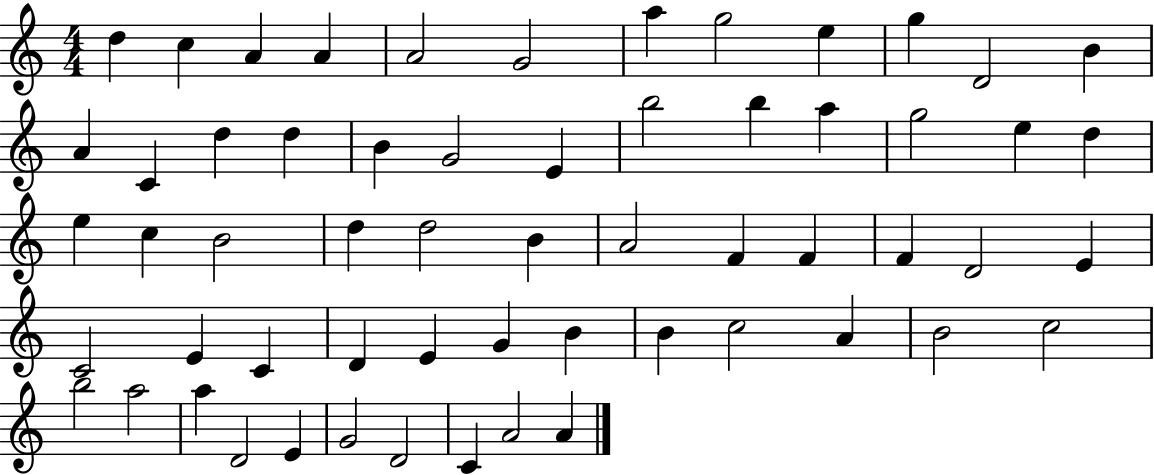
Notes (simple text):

D5/q C5/q A4/q A4/q A4/h G4/h A5/q G5/h E5/q G5/q D4/h B4/q A4/q C4/q D5/q D5/q B4/q G4/h E4/q B5/h B5/q A5/q G5/h E5/q D5/q E5/q C5/q B4/h D5/q D5/h B4/q A4/h F4/q F4/q F4/q D4/h E4/q C4/h E4/q C4/q D4/q E4/q G4/q B4/q B4/q C5/h A4/q B4/h C5/h B5/h A5/h A5/q D4/h E4/q G4/h D4/h C4/q A4/h A4/q